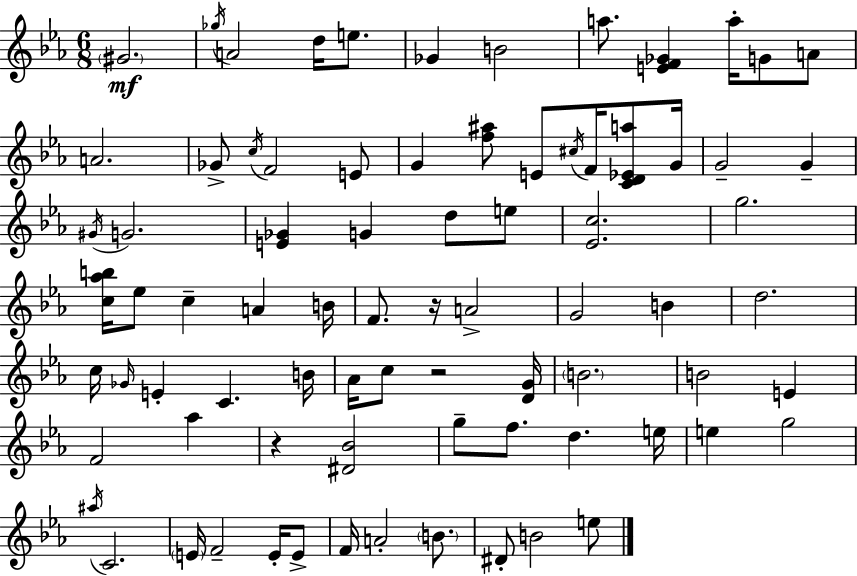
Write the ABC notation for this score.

X:1
T:
M:6/8
L:1/8
K:Cm
!mf!^G6 | {/_g/2} =A4 d/2 =e3/2 | _G2 =B4 | =a3/2 [=EF_G]2 .=a/2 =G =A |
=A6 | !accent!_G {/c/2} F4 =E | G2 [f^a] =E {/^c/2} F/2 [=CD_E=a] G/2 | !tenuto!G4 !tenuto!G2 |
{/^G/2} =G6 | [=E_G]2 =G2 d =e | [Ec]6 | g6 |
[ca=b]/2 e !tenuto!c2 =A2 =B/2 | F3/2 z/2 !accent!=A4 | G4 =B2 | d6 |
c/2 {_G/2} .=E2 C3 =B/2 | A/2 c z4 [DG]/2 | =B6 | =B4 =E2 |
F4 a2 | z2 [^DB]4 | !tenuto!g f3/2 d3 =e/2 | =e2 g4 |
{/^a/2} C6 | =E/2 !tenuto!F4 .=E/2 !accent!=E | F/2 .=A4 =B3/2 | .^D =B4 =e |]